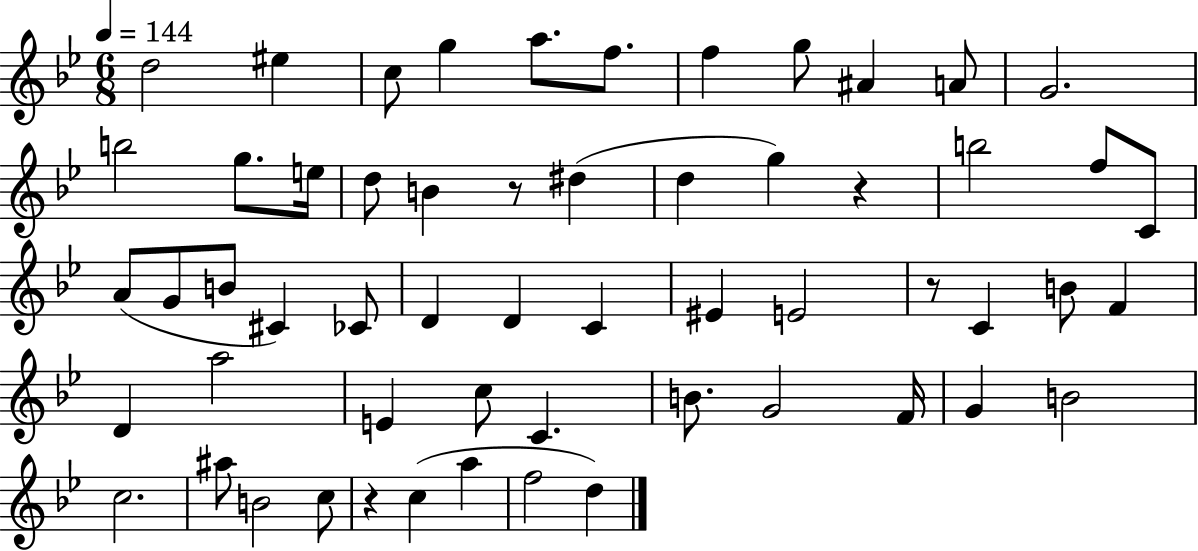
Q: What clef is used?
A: treble